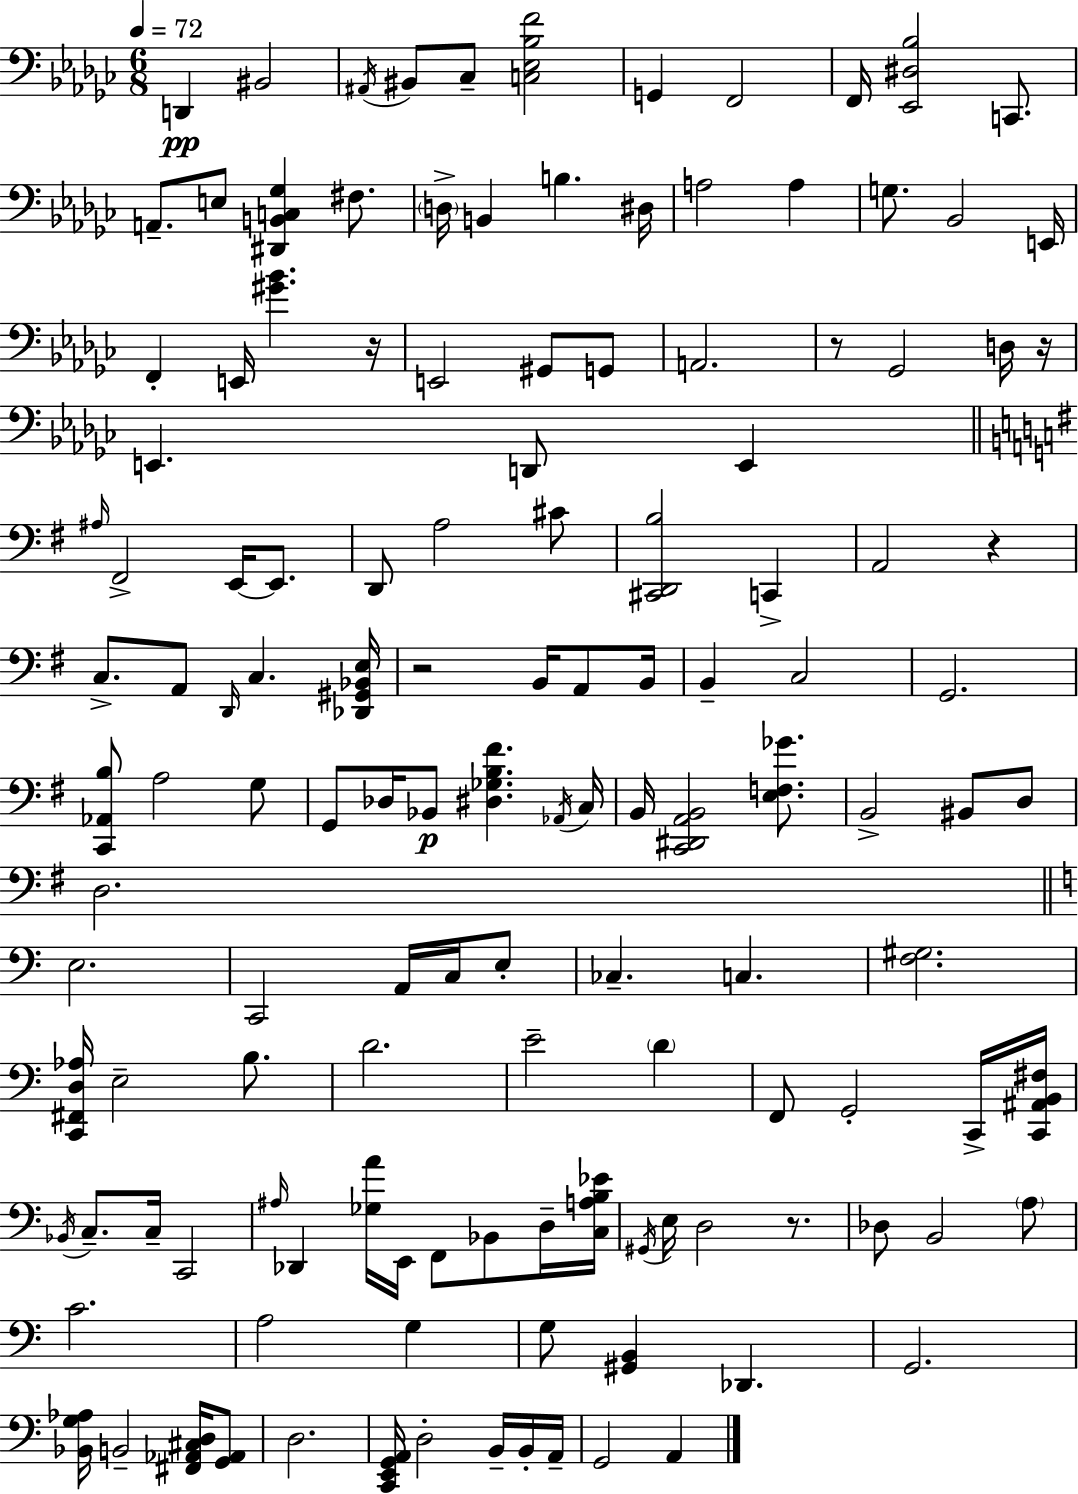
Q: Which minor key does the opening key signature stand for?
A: Eb minor